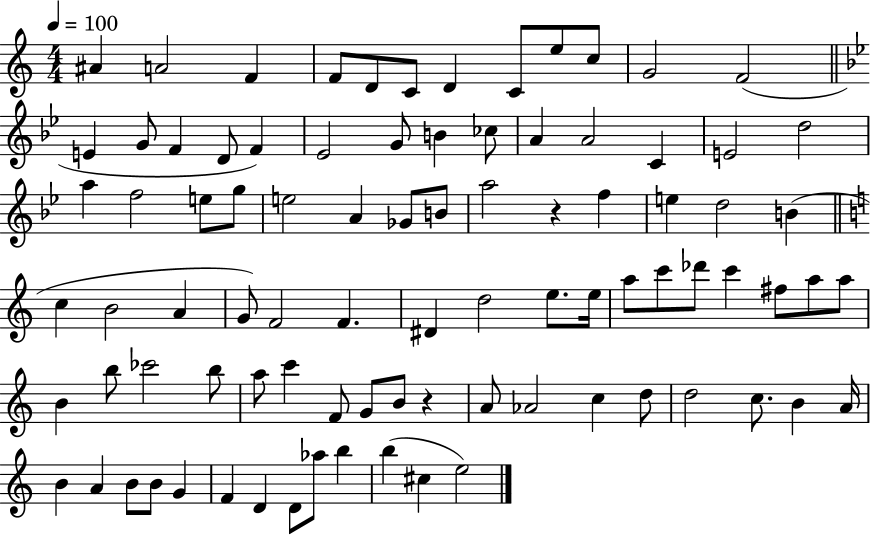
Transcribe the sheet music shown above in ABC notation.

X:1
T:
M:4/4
L:1/8
Q:1/4=100
K:C
^A2 =A4 F2 | F D C D2 C e c | G4 (F4 ||
K:Bb
=E2 G F2 D F2) | E4 G =B2 _c | A2 A4 C2 | =E4 d4 |
a2 f4 =e g | =e4 A2 _G =B | a4 z2 f2 | =e2 d4 (=B2 ||
K:C
c2 B4 A2 | G) F4 F3 | ^D2 =d4 e3/2 e/2 | a c' _d' c'2 ^f a a |
B2 b _c'4 b | a c'2 F G B z2 | A _A4 c2 d | d4 c3/2 B2 A/2 |
B2 A2 B B G2 | F2 D2 D _a b2 | (b2 ^c2 e4) |]